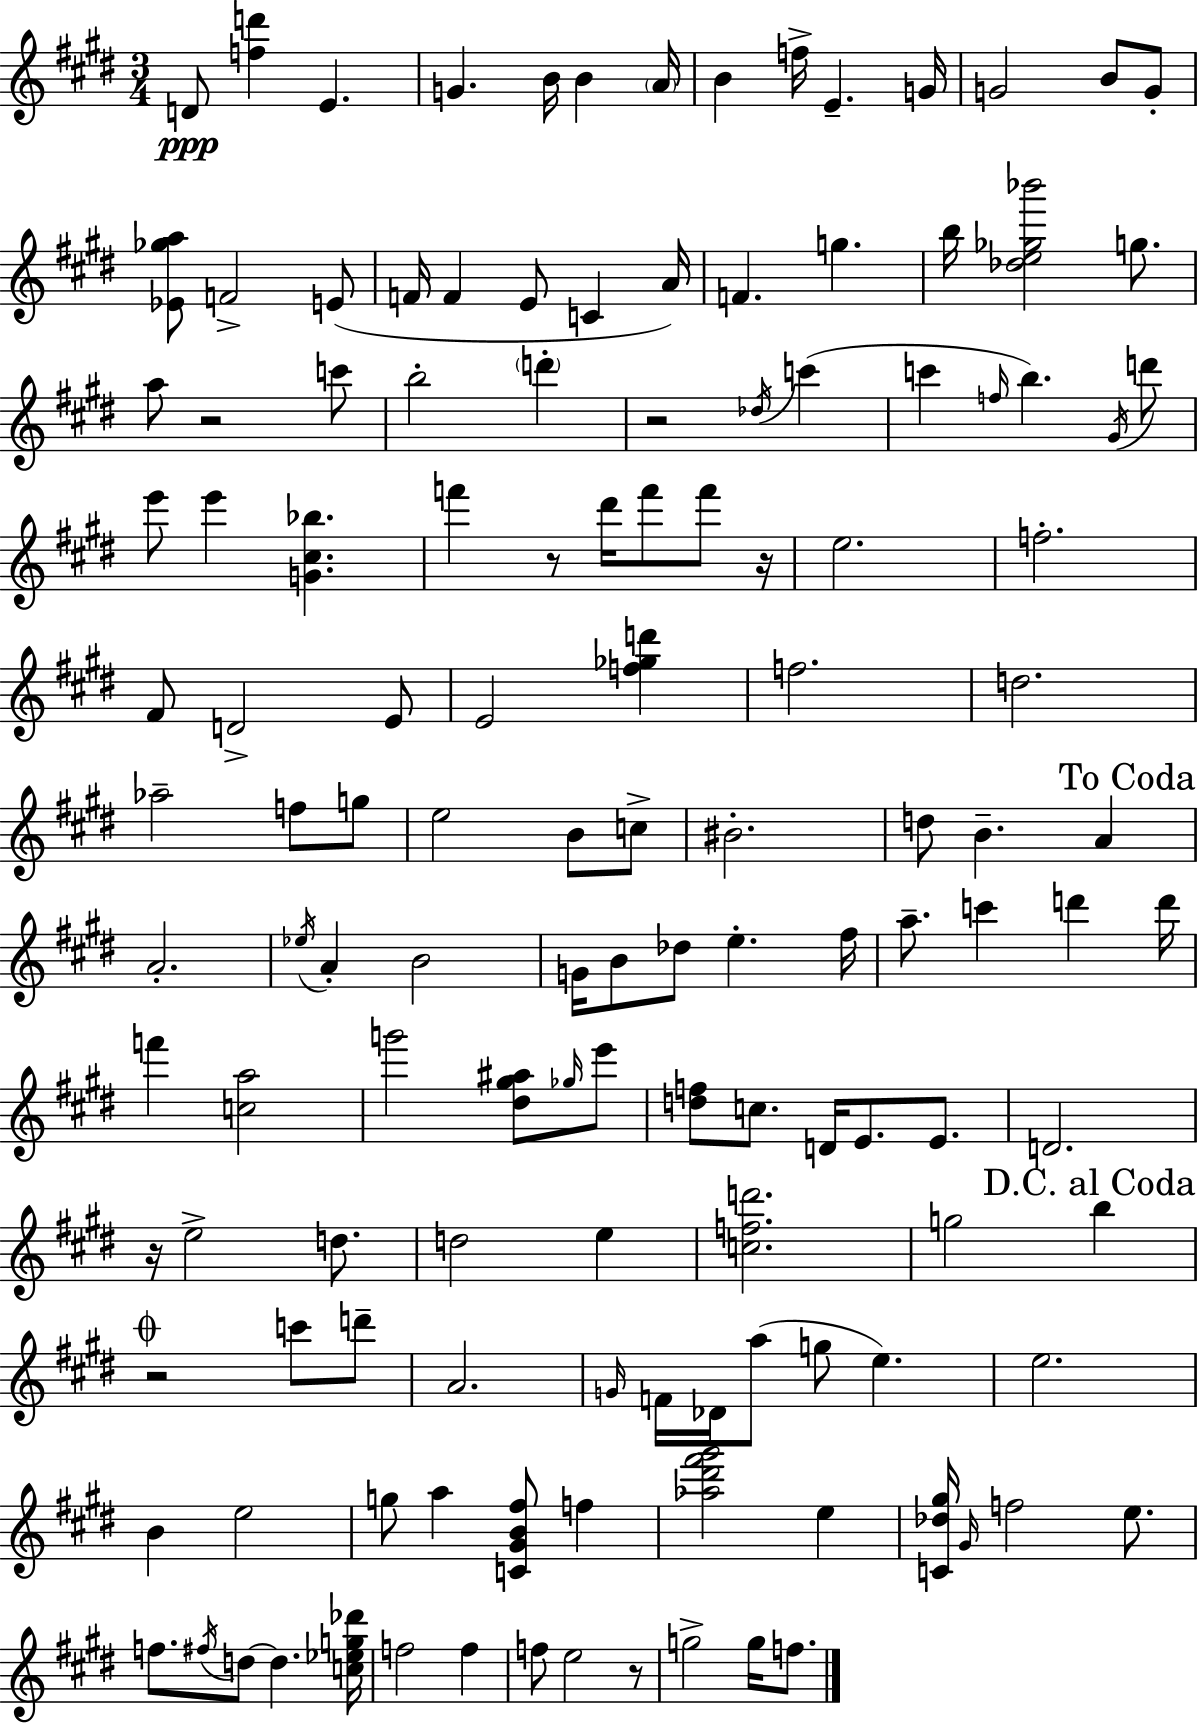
{
  \clef treble
  \numericTimeSignature
  \time 3/4
  \key e \major
  d'8\ppp <f'' d'''>4 e'4. | g'4. b'16 b'4 \parenthesize a'16 | b'4 f''16-> e'4.-- g'16 | g'2 b'8 g'8-. | \break <ees' ges'' a''>8 f'2-> e'8( | f'16 f'4 e'8 c'4 a'16) | f'4. g''4. | b''16 <des'' e'' ges'' bes'''>2 g''8. | \break a''8 r2 c'''8 | b''2-. \parenthesize d'''4-. | r2 \acciaccatura { des''16 }( c'''4 | c'''4 \grace { f''16 }) b''4. \acciaccatura { gis'16 } d'''8 | \break e'''8 e'''4 <g' cis'' bes''>4. | f'''4 r8 dis'''16 f'''8 f'''8 r16 | e''2. | f''2.-. | \break fis'8 d'2-> e'8 | e'2 <f'' ges'' d'''>4 | f''2. | d''2. | \break aes''2-- f''8 g''8 | e''2 b'8 c''8-> | bis'2.-. | d''8 b'4.-- a'4 | \break \once \override Score.RehearsalMark.break-visibility = #begin-of-line-invisible \once \override Score.RehearsalMark.self-alignment-X = #RIGHT \mark "To Coda" a'2.-. | \acciaccatura { ees''16 } a'4-. b'2 | g'16 b'8 des''8 e''4.-. fis''16 | a''8.-- c'''4 d'''4 d'''16 | \break f'''4 <c'' a''>2 | g'''2 <dis'' gis'' ais''>8 \grace { ges''16 } e'''8 | <d'' f''>8 c''8. d'16 e'8. e'8. | d'2. | \break r16 e''2-> d''8. | d''2 e''4 | <c'' f'' d'''>2. | g''2 b''4 | \break \once \override Score.RehearsalMark.break-visibility = #begin-of-line-invisible \once \override Score.RehearsalMark.self-alignment-X = #RIGHT \mark "D.C. al Coda" <>^\markup { \musicglyph "scripts.coda" } r2 c'''8 d'''8-- | a'2. | \grace { g'16 } f'16 des'16 a''8( g''8 e''4.) | e''2. | \break b'4 e''2 | g''8 a''4 <c' gis' b' fis''>8 f''4 | <aes'' dis''' fis''' gis'''>2 e''4 | <c' des'' gis''>16 \grace { gis'16 } f''2 e''8. | \break f''8. \acciaccatura { fis''16 } d''8~ d''4. <c'' ees'' g'' des'''>16 | f''2 f''4 | f''8 e''2 r8 | g''2-> g''16 f''8. | \break \bar "|."
}